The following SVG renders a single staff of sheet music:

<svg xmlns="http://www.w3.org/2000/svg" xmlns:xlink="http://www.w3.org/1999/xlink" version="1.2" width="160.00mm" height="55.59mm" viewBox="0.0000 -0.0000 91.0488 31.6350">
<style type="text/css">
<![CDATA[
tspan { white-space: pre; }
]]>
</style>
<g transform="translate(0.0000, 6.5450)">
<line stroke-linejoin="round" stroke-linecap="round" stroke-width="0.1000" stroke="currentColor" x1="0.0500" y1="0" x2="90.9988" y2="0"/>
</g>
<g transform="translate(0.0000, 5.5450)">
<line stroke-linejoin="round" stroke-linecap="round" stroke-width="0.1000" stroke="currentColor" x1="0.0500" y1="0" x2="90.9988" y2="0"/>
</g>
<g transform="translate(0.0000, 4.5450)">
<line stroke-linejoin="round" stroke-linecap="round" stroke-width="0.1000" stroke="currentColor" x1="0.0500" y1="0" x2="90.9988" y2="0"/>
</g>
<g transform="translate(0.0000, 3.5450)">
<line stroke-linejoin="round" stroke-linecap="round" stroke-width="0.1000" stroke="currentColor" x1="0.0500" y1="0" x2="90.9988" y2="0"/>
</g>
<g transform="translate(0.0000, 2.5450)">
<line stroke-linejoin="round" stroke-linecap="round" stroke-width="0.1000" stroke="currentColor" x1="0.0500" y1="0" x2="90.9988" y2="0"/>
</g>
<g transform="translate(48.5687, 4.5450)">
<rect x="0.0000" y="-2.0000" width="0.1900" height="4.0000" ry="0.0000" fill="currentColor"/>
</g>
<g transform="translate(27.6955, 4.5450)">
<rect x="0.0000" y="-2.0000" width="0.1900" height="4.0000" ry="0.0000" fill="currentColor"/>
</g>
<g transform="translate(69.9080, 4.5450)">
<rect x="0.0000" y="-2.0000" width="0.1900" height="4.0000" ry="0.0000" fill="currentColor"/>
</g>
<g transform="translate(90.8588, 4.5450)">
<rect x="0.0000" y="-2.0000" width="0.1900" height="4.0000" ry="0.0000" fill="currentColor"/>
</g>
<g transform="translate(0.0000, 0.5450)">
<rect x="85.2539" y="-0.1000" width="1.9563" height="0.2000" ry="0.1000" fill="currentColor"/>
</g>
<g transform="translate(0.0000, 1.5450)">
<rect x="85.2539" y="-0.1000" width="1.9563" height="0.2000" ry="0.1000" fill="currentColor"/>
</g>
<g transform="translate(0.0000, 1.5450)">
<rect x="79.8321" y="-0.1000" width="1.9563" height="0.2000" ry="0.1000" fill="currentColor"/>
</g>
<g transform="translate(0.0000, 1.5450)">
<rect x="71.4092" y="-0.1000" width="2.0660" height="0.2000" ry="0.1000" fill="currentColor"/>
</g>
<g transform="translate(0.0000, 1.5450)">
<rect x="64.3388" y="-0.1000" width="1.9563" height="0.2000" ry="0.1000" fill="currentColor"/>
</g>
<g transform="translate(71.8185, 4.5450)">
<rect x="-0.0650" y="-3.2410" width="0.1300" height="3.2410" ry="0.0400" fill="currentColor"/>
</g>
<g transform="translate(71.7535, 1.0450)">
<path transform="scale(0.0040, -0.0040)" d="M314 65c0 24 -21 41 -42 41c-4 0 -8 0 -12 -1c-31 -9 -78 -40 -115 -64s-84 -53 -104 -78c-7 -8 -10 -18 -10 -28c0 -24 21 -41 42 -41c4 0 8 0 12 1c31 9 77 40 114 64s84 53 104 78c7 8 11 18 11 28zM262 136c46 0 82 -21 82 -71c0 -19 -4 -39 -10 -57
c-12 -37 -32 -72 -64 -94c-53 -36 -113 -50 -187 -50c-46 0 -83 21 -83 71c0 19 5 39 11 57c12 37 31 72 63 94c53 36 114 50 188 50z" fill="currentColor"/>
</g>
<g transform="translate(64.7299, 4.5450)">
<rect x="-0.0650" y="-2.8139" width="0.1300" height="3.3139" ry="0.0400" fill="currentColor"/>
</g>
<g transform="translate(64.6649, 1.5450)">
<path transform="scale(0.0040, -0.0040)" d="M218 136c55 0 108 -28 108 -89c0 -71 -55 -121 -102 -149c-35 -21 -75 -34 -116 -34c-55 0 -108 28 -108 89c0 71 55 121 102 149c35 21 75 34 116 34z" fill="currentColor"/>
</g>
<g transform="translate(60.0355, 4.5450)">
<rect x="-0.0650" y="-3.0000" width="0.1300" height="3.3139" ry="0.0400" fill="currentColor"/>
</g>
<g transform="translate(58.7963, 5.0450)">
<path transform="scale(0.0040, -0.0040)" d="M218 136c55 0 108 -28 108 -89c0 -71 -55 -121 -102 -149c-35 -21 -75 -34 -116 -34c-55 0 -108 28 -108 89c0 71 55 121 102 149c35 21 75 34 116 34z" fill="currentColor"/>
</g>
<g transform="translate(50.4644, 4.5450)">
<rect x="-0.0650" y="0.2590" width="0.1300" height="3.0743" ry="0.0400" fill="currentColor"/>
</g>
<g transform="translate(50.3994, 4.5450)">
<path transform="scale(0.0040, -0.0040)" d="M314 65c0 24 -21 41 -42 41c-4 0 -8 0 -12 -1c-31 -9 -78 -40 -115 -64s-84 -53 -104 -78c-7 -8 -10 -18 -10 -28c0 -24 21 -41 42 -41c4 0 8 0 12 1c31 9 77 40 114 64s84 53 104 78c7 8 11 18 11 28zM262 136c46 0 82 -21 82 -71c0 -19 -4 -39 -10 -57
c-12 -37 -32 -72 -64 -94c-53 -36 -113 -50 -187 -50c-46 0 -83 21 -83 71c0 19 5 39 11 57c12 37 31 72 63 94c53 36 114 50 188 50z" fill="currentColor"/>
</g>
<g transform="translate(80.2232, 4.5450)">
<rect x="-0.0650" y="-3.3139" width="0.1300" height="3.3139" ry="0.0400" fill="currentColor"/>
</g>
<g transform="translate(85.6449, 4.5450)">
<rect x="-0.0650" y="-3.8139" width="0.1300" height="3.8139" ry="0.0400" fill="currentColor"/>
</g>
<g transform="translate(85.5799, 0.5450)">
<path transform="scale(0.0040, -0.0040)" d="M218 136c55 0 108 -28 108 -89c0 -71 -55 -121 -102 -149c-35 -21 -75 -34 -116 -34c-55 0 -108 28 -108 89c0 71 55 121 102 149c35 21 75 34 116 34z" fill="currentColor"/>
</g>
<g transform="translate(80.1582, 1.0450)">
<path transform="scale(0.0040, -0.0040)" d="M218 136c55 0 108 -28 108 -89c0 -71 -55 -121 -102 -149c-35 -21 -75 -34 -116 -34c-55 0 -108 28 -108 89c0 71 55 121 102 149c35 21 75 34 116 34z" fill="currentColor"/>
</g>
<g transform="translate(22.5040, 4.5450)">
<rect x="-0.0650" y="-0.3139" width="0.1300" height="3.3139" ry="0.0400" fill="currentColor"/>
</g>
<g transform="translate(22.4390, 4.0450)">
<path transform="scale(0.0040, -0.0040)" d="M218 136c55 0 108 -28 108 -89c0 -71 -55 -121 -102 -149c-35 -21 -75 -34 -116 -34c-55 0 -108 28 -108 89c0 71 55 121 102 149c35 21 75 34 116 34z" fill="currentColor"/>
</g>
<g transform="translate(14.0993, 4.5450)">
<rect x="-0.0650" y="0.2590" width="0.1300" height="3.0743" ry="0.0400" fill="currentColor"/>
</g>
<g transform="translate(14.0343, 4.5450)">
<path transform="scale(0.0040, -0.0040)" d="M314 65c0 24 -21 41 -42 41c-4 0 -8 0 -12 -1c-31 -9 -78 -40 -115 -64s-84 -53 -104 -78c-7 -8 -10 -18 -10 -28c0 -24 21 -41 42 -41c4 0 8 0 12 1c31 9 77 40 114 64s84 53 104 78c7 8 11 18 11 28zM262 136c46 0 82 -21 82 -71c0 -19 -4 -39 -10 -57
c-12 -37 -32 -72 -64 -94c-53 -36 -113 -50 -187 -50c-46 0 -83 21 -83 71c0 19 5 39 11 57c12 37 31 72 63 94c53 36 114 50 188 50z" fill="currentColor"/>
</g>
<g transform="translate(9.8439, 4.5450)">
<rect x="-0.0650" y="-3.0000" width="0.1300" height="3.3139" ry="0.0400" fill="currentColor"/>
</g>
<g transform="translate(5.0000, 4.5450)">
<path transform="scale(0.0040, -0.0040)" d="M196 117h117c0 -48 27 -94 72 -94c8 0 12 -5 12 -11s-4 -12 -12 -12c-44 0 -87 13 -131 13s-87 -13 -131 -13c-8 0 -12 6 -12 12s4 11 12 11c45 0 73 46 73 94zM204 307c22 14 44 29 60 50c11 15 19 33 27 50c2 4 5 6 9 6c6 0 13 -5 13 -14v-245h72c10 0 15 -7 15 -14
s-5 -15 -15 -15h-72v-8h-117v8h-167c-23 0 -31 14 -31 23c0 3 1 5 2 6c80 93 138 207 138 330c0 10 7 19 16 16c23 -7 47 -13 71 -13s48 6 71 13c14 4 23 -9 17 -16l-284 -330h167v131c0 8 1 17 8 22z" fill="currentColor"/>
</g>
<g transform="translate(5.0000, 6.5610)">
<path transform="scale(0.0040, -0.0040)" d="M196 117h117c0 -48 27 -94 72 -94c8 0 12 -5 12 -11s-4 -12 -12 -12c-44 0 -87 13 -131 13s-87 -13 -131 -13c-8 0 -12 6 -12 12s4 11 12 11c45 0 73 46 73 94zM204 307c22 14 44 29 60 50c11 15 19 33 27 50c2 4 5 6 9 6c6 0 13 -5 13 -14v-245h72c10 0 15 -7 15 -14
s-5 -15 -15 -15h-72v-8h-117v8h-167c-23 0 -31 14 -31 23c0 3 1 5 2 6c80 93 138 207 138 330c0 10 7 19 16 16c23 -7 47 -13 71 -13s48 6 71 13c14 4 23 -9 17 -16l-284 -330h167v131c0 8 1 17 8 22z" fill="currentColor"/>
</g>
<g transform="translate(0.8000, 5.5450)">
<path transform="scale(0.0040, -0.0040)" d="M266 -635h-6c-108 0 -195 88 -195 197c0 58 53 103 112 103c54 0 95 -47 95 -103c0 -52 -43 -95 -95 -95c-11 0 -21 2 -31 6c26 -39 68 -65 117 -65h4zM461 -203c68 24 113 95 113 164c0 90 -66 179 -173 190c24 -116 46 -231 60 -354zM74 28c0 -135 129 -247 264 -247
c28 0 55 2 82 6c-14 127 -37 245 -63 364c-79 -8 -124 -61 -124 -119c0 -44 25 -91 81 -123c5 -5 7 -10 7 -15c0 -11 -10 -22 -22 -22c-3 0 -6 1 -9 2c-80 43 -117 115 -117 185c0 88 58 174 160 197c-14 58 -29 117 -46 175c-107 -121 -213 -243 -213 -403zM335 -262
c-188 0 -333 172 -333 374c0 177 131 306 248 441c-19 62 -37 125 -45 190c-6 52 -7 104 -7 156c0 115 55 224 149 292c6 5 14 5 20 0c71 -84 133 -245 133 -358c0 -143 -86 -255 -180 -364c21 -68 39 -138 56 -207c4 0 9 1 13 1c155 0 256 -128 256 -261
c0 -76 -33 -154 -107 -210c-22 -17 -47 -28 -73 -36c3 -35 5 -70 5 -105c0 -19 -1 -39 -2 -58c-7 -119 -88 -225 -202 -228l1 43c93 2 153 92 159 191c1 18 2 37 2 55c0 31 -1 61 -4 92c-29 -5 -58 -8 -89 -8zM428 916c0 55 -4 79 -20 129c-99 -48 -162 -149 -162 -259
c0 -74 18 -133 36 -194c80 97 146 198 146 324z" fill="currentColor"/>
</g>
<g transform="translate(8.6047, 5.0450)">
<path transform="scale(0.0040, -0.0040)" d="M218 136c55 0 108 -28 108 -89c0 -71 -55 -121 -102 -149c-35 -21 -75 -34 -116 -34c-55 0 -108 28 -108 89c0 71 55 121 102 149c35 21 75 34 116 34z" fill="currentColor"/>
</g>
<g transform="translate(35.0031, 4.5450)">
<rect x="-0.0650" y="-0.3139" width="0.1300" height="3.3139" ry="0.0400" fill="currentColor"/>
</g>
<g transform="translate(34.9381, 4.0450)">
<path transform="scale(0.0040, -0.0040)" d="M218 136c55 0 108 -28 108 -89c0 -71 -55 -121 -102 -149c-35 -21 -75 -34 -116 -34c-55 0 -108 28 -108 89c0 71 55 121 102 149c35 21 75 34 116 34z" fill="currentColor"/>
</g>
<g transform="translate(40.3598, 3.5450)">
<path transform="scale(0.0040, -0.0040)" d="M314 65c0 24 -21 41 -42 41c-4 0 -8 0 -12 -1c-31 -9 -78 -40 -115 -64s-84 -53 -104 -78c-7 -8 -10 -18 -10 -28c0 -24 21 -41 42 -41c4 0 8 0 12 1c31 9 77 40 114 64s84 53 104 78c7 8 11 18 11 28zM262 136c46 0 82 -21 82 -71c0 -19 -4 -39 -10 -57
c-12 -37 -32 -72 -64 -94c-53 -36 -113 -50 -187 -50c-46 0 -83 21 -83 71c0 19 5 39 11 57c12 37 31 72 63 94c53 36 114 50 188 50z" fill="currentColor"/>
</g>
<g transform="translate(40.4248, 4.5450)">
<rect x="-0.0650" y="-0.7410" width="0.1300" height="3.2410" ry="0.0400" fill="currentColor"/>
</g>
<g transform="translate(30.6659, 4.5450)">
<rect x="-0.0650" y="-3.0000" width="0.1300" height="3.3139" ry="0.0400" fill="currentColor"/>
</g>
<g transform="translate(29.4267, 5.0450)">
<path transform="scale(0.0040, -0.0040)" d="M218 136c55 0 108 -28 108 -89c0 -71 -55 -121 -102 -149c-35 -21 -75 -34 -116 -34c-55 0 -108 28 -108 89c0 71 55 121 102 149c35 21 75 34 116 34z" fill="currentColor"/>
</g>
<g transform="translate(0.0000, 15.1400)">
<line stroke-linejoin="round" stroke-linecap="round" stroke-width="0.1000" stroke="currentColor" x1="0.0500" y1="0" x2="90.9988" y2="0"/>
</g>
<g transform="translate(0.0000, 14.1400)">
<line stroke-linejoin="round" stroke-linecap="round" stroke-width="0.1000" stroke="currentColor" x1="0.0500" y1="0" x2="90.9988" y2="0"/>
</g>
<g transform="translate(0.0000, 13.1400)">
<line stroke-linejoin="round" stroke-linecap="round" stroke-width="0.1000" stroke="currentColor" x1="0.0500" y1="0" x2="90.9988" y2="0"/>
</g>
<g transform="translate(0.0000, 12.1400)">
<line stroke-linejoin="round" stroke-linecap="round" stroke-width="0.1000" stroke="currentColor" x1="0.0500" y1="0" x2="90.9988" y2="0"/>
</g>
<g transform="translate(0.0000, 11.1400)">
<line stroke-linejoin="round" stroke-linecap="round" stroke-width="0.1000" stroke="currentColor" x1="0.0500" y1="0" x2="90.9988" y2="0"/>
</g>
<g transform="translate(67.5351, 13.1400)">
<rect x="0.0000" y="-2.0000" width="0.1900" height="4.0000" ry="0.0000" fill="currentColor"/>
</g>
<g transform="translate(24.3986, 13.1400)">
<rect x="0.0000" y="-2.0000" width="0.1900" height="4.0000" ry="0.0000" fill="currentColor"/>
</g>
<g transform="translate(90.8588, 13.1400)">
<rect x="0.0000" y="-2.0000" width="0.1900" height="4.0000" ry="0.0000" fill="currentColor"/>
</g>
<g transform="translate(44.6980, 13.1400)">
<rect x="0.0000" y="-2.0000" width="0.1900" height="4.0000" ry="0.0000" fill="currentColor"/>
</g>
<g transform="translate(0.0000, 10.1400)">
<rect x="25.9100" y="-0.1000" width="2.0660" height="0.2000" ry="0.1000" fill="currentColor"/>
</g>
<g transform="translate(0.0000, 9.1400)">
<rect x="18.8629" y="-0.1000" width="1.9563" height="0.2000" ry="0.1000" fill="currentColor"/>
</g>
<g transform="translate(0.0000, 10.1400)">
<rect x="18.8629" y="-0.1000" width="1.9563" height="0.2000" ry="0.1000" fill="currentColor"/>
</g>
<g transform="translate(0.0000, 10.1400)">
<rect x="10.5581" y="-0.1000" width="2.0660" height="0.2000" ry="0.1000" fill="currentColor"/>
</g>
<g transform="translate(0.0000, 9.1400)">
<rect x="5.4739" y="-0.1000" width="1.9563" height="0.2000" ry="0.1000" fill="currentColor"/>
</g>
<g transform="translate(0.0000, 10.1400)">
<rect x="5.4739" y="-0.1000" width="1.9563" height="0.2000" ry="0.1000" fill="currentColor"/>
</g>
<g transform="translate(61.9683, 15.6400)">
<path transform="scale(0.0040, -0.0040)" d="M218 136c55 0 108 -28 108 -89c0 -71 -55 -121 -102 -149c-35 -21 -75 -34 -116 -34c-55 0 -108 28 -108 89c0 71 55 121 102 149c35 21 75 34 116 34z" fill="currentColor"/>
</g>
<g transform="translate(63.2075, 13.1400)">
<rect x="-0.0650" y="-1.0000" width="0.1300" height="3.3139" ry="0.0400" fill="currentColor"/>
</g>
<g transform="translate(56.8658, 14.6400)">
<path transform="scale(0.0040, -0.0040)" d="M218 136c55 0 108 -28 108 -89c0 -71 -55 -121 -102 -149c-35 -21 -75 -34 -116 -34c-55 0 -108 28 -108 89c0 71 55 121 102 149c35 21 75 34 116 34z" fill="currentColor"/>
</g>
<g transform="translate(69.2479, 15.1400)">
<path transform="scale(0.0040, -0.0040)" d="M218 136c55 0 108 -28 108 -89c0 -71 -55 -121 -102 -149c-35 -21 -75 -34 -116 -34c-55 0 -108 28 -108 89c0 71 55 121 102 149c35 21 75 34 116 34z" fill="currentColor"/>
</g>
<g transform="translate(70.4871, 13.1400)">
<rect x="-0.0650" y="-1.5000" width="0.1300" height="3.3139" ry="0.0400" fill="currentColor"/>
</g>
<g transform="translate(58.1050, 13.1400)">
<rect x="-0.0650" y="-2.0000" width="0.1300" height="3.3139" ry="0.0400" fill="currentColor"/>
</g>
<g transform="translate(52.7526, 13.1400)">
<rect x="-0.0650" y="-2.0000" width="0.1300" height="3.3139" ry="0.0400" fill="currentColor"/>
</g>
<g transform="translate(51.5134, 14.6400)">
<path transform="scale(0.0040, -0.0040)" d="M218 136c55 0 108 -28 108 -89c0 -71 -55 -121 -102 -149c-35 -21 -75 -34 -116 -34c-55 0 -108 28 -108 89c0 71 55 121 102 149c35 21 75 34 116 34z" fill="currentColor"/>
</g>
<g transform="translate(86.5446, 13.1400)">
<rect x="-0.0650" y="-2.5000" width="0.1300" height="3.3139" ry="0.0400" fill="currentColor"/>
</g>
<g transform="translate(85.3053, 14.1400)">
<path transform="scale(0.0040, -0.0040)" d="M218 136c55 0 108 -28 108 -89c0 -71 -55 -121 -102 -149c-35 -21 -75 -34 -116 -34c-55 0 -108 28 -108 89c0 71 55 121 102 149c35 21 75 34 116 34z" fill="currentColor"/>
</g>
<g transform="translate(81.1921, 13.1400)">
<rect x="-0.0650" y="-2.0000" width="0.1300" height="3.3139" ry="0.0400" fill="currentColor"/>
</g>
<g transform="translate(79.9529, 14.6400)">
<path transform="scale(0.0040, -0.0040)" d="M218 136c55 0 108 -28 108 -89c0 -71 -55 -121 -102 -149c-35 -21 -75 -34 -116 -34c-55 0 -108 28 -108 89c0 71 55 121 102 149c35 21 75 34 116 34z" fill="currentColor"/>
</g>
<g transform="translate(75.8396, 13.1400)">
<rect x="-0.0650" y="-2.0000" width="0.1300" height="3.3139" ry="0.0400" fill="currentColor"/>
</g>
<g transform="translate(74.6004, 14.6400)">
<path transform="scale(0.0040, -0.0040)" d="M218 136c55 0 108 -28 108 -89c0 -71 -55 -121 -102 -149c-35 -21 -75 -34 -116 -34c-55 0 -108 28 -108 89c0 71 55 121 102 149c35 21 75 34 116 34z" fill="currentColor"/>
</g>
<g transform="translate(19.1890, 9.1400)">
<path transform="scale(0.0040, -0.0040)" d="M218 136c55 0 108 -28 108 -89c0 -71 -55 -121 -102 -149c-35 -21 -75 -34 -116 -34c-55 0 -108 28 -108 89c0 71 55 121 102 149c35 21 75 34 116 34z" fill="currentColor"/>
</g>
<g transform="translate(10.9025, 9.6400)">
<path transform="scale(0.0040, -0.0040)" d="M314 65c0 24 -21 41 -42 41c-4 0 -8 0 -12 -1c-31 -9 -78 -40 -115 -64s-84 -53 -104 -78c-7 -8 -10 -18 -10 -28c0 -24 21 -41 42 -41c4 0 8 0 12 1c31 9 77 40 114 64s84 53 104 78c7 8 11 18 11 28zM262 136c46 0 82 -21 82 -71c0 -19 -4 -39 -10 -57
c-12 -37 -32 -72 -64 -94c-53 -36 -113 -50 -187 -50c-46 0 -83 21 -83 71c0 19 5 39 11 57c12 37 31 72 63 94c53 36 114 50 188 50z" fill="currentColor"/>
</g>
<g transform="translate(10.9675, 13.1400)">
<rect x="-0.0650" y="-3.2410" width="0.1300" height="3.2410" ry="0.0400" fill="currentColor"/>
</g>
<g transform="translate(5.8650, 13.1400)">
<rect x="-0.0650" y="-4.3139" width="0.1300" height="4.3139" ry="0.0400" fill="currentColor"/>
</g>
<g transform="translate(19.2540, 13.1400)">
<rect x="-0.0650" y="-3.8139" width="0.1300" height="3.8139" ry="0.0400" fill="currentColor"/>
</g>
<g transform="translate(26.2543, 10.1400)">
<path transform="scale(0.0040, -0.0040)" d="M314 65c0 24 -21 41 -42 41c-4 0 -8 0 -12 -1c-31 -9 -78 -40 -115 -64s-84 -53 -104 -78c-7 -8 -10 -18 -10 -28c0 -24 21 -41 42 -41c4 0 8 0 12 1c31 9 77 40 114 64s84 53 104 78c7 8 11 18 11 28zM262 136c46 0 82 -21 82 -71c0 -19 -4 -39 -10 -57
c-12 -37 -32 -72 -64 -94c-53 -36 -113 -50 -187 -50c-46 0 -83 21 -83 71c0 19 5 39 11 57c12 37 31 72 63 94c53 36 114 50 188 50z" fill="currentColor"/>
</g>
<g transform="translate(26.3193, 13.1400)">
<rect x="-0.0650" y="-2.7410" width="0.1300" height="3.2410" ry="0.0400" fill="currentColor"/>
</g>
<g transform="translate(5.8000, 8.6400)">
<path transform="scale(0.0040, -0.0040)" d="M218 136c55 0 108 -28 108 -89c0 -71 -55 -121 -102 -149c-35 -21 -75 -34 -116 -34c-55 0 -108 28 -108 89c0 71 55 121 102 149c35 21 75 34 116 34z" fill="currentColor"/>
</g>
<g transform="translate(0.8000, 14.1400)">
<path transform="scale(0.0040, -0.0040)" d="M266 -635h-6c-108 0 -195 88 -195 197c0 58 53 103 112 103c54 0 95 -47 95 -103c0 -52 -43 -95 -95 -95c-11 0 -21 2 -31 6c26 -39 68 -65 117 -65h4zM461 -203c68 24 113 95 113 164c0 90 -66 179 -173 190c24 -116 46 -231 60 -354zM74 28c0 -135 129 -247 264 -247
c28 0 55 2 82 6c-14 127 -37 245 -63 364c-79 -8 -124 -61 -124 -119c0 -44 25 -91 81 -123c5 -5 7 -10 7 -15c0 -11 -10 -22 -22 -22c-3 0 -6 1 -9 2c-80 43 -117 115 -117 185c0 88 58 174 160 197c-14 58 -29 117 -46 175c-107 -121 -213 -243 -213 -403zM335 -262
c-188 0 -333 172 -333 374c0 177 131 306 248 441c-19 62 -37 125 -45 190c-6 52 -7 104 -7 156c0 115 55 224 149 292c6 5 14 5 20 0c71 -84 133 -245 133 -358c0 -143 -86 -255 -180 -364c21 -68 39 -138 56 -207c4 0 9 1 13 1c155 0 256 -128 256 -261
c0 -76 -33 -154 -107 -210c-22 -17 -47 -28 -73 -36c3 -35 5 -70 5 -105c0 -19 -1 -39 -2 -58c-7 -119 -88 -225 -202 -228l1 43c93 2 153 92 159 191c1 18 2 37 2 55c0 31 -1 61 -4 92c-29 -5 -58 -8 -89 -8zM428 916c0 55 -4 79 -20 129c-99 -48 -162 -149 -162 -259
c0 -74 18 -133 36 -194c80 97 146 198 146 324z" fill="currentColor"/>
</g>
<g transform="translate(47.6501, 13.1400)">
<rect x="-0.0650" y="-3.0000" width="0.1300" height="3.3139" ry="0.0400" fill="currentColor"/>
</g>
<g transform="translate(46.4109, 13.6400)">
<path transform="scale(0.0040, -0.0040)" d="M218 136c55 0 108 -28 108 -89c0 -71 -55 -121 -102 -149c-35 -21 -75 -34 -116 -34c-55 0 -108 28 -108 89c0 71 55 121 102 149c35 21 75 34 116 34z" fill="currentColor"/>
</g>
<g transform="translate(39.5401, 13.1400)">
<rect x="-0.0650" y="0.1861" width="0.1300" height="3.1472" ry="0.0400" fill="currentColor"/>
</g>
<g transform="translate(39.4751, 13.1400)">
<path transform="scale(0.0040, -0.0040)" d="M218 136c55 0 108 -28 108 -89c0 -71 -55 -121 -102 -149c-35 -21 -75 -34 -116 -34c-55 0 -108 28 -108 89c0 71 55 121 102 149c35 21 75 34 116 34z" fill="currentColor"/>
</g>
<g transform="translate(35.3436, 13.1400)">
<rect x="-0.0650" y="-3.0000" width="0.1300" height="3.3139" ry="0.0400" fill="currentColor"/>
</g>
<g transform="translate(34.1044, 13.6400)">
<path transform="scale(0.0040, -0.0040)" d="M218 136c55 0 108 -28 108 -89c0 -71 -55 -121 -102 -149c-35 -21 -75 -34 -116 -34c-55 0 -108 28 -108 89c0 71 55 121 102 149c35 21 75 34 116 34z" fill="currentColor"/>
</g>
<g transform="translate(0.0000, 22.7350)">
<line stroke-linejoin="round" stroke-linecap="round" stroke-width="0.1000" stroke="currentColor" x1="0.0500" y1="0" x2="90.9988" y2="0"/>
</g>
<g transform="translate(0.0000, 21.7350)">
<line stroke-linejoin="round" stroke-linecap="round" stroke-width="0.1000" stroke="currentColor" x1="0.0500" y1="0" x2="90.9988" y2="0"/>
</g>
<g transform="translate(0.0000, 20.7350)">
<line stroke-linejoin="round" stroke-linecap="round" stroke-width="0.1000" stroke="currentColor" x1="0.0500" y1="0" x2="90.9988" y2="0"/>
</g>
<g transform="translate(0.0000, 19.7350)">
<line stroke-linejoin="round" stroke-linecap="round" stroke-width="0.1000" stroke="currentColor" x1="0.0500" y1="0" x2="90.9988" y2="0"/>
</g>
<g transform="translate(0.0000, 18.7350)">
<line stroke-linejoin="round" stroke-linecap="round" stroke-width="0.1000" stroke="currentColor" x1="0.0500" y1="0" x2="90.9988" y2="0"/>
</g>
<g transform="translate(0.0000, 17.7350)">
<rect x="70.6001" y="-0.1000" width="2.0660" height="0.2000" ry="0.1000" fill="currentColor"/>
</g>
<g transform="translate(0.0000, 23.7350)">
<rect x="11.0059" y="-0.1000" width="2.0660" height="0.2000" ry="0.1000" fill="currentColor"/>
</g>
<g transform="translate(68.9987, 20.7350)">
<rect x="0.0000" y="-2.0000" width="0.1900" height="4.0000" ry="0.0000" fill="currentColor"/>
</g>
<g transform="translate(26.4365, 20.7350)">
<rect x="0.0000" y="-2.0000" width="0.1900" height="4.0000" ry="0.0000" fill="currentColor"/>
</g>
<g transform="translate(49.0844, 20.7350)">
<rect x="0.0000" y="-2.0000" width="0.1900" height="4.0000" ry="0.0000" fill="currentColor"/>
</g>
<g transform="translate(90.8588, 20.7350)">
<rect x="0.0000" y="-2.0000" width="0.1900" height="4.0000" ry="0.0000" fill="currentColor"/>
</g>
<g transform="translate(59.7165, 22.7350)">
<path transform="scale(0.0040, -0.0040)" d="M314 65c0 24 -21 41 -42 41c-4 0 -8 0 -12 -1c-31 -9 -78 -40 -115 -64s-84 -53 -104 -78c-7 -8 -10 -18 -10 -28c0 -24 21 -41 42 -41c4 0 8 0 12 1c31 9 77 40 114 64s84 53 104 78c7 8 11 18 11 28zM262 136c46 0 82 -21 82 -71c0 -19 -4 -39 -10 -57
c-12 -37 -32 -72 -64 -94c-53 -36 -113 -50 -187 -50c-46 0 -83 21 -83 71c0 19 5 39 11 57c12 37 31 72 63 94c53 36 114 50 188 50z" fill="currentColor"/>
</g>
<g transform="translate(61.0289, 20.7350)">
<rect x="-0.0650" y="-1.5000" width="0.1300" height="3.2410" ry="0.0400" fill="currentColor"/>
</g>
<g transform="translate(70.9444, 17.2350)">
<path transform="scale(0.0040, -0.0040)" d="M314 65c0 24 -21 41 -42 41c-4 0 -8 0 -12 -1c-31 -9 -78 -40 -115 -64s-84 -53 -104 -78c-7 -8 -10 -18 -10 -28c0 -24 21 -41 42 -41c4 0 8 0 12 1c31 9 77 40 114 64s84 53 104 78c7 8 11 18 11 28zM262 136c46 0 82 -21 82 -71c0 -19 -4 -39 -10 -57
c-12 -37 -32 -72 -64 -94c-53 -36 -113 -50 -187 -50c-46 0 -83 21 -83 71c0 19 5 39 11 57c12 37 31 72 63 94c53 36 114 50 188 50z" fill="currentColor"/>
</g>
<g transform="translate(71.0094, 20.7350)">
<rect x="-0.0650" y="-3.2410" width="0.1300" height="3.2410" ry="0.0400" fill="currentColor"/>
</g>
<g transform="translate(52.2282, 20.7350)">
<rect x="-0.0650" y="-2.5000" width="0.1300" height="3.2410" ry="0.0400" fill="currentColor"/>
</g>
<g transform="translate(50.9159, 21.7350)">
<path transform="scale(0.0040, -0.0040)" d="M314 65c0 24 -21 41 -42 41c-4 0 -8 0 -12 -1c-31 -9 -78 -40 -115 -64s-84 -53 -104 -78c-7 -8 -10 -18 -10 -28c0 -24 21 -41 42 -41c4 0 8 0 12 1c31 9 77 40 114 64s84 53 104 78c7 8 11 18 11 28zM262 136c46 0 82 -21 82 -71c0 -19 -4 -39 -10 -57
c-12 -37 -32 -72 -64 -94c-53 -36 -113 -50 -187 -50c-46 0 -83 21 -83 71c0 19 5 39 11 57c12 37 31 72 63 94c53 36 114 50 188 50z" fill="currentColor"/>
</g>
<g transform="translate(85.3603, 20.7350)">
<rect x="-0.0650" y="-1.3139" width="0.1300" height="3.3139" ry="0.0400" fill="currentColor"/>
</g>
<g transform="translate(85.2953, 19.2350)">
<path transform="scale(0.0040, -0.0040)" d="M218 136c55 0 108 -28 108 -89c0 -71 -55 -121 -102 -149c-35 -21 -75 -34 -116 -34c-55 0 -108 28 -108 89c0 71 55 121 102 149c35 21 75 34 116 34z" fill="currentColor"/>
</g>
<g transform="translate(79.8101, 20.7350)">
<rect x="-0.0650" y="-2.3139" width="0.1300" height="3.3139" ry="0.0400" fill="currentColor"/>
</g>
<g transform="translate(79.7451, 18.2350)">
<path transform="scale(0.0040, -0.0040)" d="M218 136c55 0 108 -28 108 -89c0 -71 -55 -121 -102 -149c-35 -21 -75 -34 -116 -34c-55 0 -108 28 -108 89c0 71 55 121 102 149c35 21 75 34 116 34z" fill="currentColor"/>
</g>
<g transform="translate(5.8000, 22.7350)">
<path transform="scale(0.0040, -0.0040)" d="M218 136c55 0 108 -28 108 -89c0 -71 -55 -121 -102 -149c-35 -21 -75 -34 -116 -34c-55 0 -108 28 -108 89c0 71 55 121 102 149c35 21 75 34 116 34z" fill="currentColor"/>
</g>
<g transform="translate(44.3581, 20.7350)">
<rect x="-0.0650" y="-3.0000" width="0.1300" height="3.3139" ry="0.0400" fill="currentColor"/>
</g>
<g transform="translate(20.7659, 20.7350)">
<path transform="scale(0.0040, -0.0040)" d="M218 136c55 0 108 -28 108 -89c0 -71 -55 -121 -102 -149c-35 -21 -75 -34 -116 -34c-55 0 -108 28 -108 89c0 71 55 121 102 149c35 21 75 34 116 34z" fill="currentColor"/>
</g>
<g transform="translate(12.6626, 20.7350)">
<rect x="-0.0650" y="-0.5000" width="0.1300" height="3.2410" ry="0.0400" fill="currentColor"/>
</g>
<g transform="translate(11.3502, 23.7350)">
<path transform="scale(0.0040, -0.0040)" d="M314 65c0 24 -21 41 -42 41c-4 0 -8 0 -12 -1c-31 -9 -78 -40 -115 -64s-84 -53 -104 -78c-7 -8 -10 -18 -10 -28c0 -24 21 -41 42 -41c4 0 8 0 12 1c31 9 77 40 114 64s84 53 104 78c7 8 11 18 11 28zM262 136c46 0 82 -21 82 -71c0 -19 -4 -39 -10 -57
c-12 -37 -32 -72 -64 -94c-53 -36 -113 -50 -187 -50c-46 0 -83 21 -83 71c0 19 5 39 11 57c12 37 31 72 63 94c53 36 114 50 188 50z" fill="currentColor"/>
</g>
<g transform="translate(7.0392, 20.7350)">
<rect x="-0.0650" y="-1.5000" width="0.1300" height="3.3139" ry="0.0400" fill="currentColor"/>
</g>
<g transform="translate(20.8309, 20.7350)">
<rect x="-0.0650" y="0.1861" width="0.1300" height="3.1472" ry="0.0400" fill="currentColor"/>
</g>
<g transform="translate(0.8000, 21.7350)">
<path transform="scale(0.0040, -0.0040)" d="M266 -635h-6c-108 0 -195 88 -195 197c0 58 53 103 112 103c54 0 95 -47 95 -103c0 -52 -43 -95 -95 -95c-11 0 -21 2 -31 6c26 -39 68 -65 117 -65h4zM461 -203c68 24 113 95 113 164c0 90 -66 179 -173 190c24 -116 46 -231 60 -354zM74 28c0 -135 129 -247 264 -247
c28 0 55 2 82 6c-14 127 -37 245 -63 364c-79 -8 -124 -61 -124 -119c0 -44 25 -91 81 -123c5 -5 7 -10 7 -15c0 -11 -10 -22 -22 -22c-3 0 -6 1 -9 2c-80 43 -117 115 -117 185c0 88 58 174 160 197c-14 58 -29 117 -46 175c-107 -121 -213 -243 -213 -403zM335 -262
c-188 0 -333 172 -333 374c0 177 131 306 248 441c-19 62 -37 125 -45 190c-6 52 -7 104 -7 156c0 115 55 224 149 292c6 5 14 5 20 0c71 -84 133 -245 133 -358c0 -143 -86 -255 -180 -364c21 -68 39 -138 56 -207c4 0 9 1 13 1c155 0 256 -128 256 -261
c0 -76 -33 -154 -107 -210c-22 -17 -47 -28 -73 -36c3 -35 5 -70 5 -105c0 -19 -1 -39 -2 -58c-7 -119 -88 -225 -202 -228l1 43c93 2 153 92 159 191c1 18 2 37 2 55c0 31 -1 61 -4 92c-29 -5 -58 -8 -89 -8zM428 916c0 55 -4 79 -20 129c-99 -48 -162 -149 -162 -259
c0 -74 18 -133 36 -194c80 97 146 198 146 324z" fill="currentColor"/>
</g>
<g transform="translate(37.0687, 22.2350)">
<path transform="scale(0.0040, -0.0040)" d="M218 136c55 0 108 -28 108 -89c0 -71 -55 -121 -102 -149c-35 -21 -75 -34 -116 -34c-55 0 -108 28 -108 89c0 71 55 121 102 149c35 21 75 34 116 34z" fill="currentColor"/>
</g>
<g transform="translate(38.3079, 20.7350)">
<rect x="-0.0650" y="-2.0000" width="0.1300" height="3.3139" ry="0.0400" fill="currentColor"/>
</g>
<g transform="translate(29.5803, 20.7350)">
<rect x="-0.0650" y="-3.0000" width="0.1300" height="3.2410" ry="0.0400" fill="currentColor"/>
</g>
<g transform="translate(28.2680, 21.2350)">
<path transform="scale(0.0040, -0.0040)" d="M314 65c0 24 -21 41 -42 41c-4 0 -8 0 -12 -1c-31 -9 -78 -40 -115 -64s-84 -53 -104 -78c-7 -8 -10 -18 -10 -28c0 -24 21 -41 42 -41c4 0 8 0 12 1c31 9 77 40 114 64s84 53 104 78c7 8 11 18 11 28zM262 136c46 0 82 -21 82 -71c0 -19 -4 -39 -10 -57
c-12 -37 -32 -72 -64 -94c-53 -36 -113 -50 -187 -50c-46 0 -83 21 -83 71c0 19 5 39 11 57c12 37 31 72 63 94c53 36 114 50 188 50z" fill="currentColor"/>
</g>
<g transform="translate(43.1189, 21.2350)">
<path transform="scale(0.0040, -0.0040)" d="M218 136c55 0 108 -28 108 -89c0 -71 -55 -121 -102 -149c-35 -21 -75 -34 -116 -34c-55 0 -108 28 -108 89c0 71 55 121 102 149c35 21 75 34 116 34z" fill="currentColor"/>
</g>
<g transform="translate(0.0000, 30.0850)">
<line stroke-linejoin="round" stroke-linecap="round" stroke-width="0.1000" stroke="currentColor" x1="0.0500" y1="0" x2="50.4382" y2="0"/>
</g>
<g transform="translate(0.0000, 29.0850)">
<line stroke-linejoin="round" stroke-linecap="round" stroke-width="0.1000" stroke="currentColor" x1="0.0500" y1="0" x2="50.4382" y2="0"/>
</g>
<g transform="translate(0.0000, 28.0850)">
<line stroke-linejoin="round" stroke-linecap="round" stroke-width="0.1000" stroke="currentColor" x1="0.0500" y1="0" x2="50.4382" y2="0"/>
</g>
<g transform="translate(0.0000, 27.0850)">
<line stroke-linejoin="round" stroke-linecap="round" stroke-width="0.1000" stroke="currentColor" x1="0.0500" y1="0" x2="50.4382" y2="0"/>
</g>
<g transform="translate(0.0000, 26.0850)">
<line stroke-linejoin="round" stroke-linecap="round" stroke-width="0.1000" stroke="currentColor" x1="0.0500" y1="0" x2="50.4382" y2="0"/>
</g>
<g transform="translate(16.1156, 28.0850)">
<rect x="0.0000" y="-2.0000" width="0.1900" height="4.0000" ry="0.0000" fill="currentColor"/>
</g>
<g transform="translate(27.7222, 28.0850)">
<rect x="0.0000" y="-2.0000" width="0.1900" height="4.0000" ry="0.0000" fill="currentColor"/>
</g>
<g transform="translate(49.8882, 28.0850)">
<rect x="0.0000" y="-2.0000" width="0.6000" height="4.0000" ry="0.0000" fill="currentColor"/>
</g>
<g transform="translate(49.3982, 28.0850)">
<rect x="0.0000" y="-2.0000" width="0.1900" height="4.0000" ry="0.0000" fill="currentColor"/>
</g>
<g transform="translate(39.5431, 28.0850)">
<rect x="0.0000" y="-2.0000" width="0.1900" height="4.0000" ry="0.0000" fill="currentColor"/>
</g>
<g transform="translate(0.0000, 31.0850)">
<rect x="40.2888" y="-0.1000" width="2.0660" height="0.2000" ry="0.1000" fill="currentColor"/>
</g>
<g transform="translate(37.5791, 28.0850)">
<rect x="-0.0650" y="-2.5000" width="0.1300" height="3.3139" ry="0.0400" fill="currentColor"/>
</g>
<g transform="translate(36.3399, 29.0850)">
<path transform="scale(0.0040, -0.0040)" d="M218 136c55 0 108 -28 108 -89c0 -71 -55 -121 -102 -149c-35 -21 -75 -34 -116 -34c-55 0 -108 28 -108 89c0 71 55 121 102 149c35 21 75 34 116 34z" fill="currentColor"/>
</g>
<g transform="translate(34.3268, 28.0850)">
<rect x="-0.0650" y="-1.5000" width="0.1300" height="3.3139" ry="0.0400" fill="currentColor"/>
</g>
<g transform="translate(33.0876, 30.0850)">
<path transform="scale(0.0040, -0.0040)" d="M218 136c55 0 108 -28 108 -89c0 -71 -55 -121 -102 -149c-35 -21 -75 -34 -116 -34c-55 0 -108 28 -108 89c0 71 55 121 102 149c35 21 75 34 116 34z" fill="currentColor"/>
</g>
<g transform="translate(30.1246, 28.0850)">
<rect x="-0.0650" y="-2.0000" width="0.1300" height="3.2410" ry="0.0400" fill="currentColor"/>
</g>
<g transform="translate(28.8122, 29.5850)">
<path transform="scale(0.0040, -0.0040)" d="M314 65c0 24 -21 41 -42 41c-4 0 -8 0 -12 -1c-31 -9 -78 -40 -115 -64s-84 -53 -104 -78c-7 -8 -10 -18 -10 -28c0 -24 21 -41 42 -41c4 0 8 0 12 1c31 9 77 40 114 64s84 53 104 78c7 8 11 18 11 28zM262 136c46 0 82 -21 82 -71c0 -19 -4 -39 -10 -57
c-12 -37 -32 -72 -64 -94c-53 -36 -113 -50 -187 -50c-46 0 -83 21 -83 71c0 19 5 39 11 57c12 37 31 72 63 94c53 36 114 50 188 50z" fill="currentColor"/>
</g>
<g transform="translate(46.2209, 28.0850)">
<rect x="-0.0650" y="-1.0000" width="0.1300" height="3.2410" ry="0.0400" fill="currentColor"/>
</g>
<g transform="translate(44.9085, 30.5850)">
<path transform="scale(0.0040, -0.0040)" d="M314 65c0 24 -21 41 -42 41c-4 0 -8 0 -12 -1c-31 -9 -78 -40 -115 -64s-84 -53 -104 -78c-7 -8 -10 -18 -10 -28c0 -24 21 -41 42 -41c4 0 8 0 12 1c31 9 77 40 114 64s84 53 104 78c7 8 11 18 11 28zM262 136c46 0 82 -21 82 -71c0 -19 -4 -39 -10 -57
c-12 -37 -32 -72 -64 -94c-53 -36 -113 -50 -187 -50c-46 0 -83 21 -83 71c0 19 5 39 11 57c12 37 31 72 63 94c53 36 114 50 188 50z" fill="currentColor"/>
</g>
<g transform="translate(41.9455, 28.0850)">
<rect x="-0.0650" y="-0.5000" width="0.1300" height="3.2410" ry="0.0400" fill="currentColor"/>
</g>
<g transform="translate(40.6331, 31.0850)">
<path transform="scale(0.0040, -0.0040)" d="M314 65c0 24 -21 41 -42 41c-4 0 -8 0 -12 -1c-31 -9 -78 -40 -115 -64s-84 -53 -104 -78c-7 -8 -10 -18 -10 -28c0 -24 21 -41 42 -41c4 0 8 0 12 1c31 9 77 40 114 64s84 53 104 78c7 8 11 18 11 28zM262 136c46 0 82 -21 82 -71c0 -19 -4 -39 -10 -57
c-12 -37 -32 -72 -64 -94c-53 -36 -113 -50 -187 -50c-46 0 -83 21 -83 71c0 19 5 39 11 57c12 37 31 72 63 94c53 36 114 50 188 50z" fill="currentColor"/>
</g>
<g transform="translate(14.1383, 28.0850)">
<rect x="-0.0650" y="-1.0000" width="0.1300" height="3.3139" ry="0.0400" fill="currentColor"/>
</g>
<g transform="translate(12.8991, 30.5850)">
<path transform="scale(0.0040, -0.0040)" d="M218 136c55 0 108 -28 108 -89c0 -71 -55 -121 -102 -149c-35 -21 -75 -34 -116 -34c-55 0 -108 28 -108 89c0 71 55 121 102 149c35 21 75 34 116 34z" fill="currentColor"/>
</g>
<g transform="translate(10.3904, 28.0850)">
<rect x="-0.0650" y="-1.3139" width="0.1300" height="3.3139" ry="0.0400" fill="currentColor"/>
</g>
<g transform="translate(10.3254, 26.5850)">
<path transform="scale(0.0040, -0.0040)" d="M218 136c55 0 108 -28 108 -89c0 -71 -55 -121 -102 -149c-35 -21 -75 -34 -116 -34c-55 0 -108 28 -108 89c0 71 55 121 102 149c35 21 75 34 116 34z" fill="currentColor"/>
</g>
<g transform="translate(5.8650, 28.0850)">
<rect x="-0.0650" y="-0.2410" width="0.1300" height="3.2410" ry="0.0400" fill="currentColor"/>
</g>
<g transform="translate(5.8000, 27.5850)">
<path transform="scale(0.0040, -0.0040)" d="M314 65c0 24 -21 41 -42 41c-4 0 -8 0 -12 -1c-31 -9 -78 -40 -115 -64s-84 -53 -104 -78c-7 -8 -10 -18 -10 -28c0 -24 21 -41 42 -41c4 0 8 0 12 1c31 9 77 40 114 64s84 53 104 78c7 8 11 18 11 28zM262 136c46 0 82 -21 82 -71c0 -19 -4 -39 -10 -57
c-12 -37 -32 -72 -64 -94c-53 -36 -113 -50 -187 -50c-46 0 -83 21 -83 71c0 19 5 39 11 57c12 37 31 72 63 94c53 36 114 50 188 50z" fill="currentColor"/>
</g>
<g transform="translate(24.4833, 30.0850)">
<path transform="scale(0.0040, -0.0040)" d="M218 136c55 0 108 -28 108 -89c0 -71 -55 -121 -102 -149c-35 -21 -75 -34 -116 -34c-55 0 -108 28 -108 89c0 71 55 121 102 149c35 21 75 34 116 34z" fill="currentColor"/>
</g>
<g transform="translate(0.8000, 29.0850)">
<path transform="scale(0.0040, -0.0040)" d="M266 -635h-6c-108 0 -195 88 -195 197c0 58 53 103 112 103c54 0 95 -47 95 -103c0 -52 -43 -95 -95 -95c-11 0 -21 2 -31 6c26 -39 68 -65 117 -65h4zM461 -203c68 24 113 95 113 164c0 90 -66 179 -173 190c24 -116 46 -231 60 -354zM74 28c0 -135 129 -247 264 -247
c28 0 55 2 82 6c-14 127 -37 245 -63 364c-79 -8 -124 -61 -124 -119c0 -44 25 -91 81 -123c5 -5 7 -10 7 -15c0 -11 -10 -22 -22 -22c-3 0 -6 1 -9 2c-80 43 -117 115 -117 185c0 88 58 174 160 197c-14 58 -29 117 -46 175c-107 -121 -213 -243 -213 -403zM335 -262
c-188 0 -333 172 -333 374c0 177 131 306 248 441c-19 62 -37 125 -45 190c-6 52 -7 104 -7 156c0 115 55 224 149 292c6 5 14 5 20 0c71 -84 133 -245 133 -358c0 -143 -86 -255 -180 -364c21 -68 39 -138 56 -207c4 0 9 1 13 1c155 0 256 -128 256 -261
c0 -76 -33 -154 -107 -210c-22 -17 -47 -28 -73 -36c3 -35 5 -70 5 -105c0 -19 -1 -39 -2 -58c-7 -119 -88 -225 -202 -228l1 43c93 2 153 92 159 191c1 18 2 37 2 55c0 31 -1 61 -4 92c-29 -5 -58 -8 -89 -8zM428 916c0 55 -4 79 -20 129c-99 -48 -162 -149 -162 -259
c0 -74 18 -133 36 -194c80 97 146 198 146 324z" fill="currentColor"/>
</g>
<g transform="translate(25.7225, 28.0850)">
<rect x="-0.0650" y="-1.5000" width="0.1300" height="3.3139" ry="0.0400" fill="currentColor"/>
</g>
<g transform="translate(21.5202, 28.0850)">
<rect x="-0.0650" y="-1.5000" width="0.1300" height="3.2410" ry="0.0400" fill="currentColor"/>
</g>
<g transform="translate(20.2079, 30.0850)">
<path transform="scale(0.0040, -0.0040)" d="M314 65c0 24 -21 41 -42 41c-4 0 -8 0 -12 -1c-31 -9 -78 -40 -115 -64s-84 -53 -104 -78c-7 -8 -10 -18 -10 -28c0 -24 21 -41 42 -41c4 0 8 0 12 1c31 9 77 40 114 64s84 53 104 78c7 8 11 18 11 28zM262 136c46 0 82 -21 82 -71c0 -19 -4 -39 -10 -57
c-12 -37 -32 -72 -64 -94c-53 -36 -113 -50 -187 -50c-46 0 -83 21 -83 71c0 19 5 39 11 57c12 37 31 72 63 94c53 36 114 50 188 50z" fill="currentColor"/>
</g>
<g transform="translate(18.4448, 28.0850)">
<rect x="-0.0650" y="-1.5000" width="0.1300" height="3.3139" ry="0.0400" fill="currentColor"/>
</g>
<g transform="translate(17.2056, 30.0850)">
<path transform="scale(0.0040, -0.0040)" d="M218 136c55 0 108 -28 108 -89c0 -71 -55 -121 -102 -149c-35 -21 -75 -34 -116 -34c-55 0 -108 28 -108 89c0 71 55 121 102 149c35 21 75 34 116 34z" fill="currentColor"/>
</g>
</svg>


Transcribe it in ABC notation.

X:1
T:
M:4/4
L:1/8
K:C
A2 B4 c2 | A2 c2 d4 | B4 A2 a2 | b4 b2 c'2 |
d'2 b4 c'2 | a4 A2 B2 | A2 F2 F2 D2 | E2 F2 F2 G2 |
E2 C4 B2 | A4 F2 A2 | G4 E4 | b4 g2 e2 |
c4 e2 D2 | E2 E4 E2 | F4 E2 G2 | C4 D4 |]